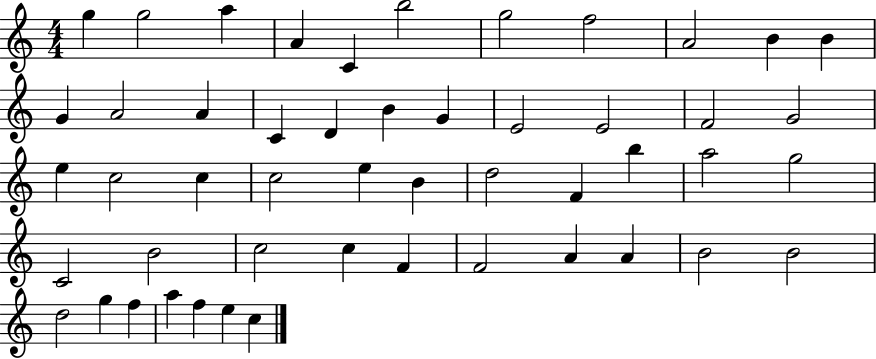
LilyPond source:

{
  \clef treble
  \numericTimeSignature
  \time 4/4
  \key c \major
  g''4 g''2 a''4 | a'4 c'4 b''2 | g''2 f''2 | a'2 b'4 b'4 | \break g'4 a'2 a'4 | c'4 d'4 b'4 g'4 | e'2 e'2 | f'2 g'2 | \break e''4 c''2 c''4 | c''2 e''4 b'4 | d''2 f'4 b''4 | a''2 g''2 | \break c'2 b'2 | c''2 c''4 f'4 | f'2 a'4 a'4 | b'2 b'2 | \break d''2 g''4 f''4 | a''4 f''4 e''4 c''4 | \bar "|."
}